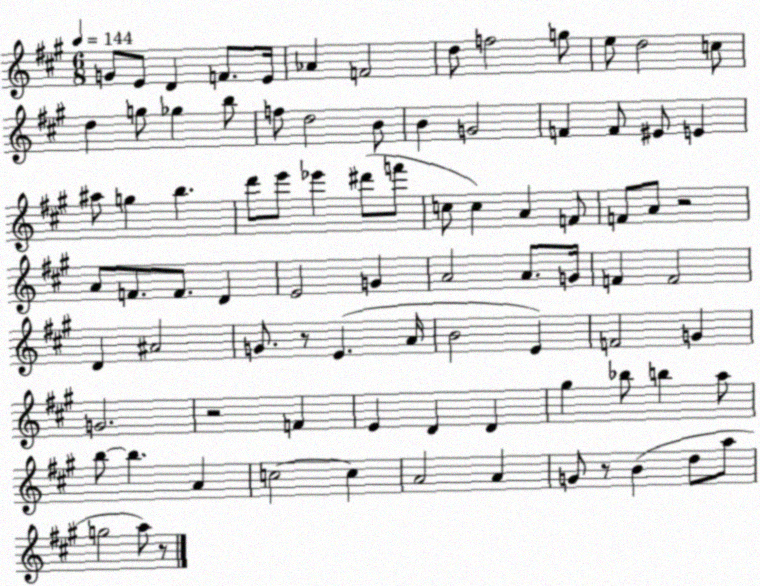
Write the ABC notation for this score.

X:1
T:
M:6/8
L:1/8
Q:1/4=144
K:A
=G E D2 =F3/2 E/2 | _A2 =F4 | d =f4 =g | e d4 =c |
d2 =g _g2 b | =f d4 B | B2 =G4 | =F2 =F ^E =E2 |
^a =g2 b3 | d' e' _e'2 (^d' =f' | =c =c2) A2 =F | =F A z4 |
A =F3/2 =F3/2 D2 | E4 =G2 | A4 A3/2 =G/2 | =F2 =F4 |
D2 ^A4 | =G3/2 z (E3 A/2 | B4 E2) | =F4 =G2 |
=G6 | z4 =F2 | E2 D2 D2 | g2 _b =b2 a |
b- b3 A2 | =c4- =c2 | A4 A2 | =G z (B2 d a |
=g4 a) z |]